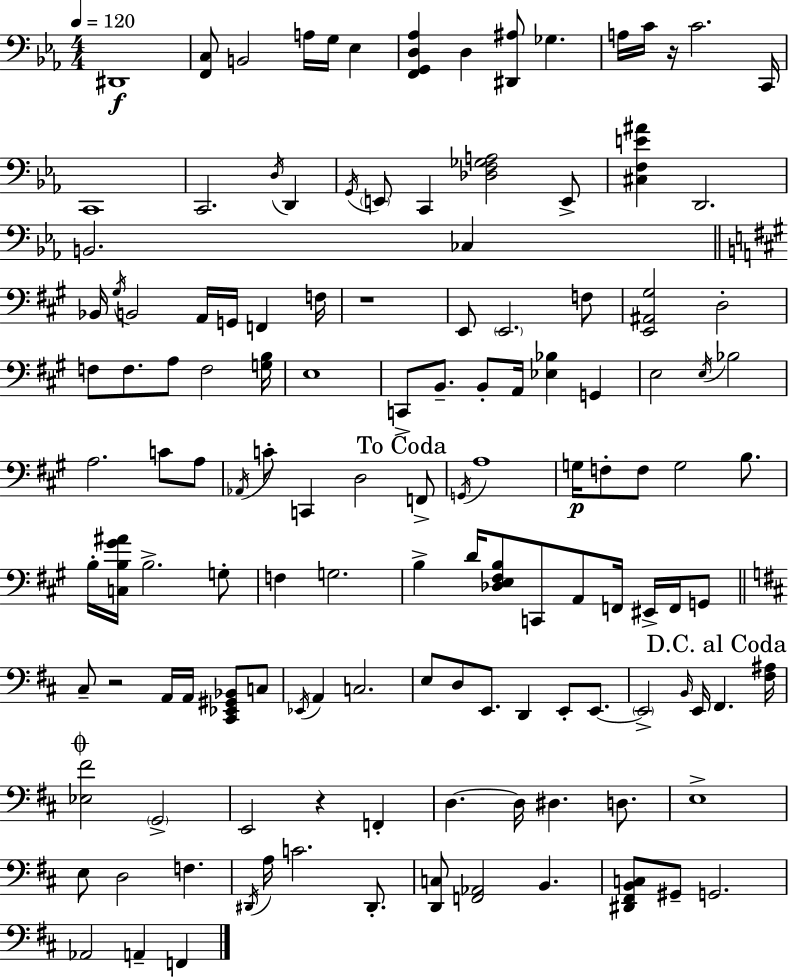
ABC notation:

X:1
T:
M:4/4
L:1/8
Q:1/4=120
K:Cm clef=bass
!f!^D,,8 | [F,,C,] =B,,4 =A,/2 G,/2 E,2 | [F,,G,,D,A,]2 D,2 [^D,,^A,] _G,3 | =A,/2 C/2 z/2 C6 C,,/2 |
C,,8 | C,,6 {/D,/2} D,,2 | {/G,,/2} =E,, C,,2 [_D,F,_G,=A,]4 !accent!=E,, | [^C,F,=E^A]2 D,,6 |
=B,,6 _C,2 ||
K:A clef=bass
_B,,/2 {/G,/2} =B,,4 A,,/2 =G,,/2 =F,,2 =F,/2 | z8 | E,, E,,6 =F, | [E,,^A,,G,]4 .D,4 |
=F, =F,3/2 A, =F,4 [=G,B,]/2 | E,8 | !accent!=C,, !tenuto!B,,3/2 .B,, A,,/2 [_E,_B,]2 =G,,2 | E,4 {/E,/2} _B,4 |
A,6 =C A, | {/_A,,/2} .=C =C,,2 D,4 !accent!=F,, "^To Coda"| {/=G,,/2} A,8 | !p!=G,/2 .=F, =F, =G,4 B,3/2 |
.B,/2 [=C,B,G^A]/2 !accent!B,6 .=G, | =F,2 =G,6 | !accent!B,2 D/2 [_D,E,F,B,] =C,, A,, =F,,/2 !accent!^E,,/2 =F,,/2 =G,, ||
K:D clef=bass
!tenuto!C, z4 A,,/2 A,,/2 [C,,_E,,^G,,_B,,] =C, | {/_E,,/2} A,,2 =C,6 | E, D, E,,3/2 D,,2 .E,, E,,3/2- | !accent!E,,4 {B,,/2} E,,/2 F,,3 [F,^A,]/2 "^D.C. al Coda"|
!coda![_E,F]4 !accent!G,,4 | E,,4 z2 .=F,,2 | D,3- D,/2 ^D,3 =D,3/2 | !accent!E,8 |
E, D,4 =F,3 | {/^D,,/2} A,/2 =C6 .^D,,3/2 | [D,,=C,] [=F,,_A,,]4 B,,3 | [^D,,F,,B,,=C,] !tenuto!^G,, =G,,6 |
_A,,4 !tenuto!=A,,2 =F,,2 |]